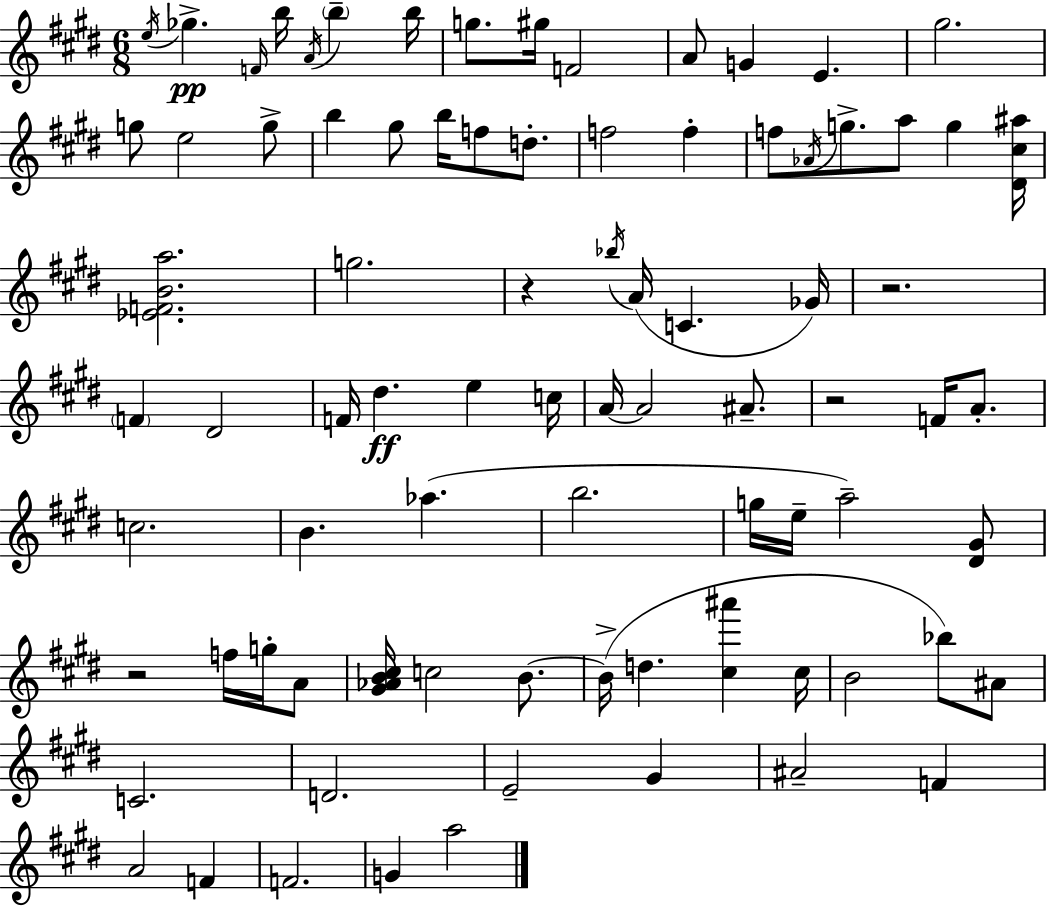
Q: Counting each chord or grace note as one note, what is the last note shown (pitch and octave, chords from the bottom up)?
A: A5